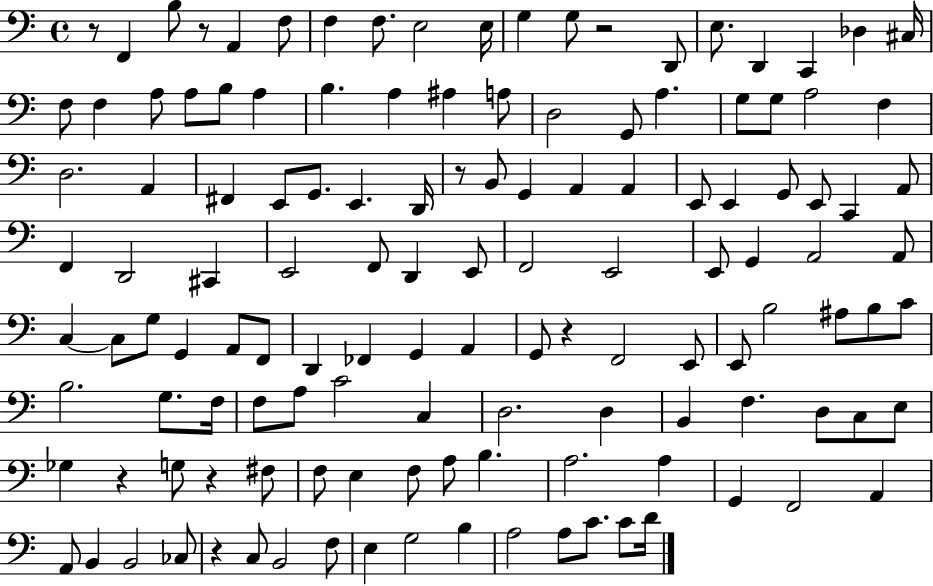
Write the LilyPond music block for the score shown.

{
  \clef bass
  \time 4/4
  \defaultTimeSignature
  \key c \major
  r8 f,4 b8 r8 a,4 f8 | f4 f8. e2 e16 | g4 g8 r2 d,8 | e8. d,4 c,4 des4 cis16 | \break f8 f4 a8 a8 b8 a4 | b4. a4 ais4 a8 | d2 g,8 a4. | g8 g8 a2 f4 | \break d2. a,4 | fis,4 e,8 g,8. e,4. d,16 | r8 b,8 g,4 a,4 a,4 | e,8 e,4 g,8 e,8 c,4 a,8 | \break f,4 d,2 cis,4 | e,2 f,8 d,4 e,8 | f,2 e,2 | e,8 g,4 a,2 a,8 | \break c4~ c8 g8 g,4 a,8 f,8 | d,4 fes,4 g,4 a,4 | g,8 r4 f,2 e,8 | e,8 b2 ais8 b8 c'8 | \break b2. g8. f16 | f8 a8 c'2 c4 | d2. d4 | b,4 f4. d8 c8 e8 | \break ges4 r4 g8 r4 fis8 | f8 e4 f8 a8 b4. | a2. a4 | g,4 f,2 a,4 | \break a,8 b,4 b,2 ces8 | r4 c8 b,2 f8 | e4 g2 b4 | a2 a8 c'8. c'8 d'16 | \break \bar "|."
}